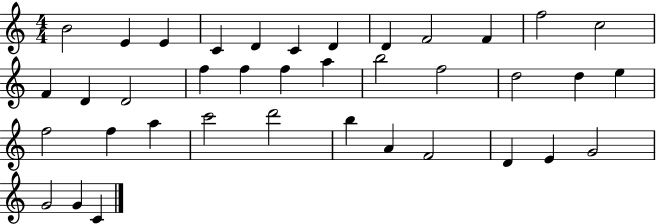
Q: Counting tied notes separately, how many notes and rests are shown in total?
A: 38